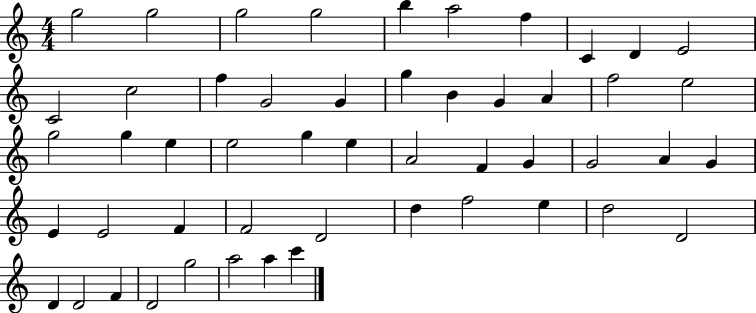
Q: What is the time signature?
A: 4/4